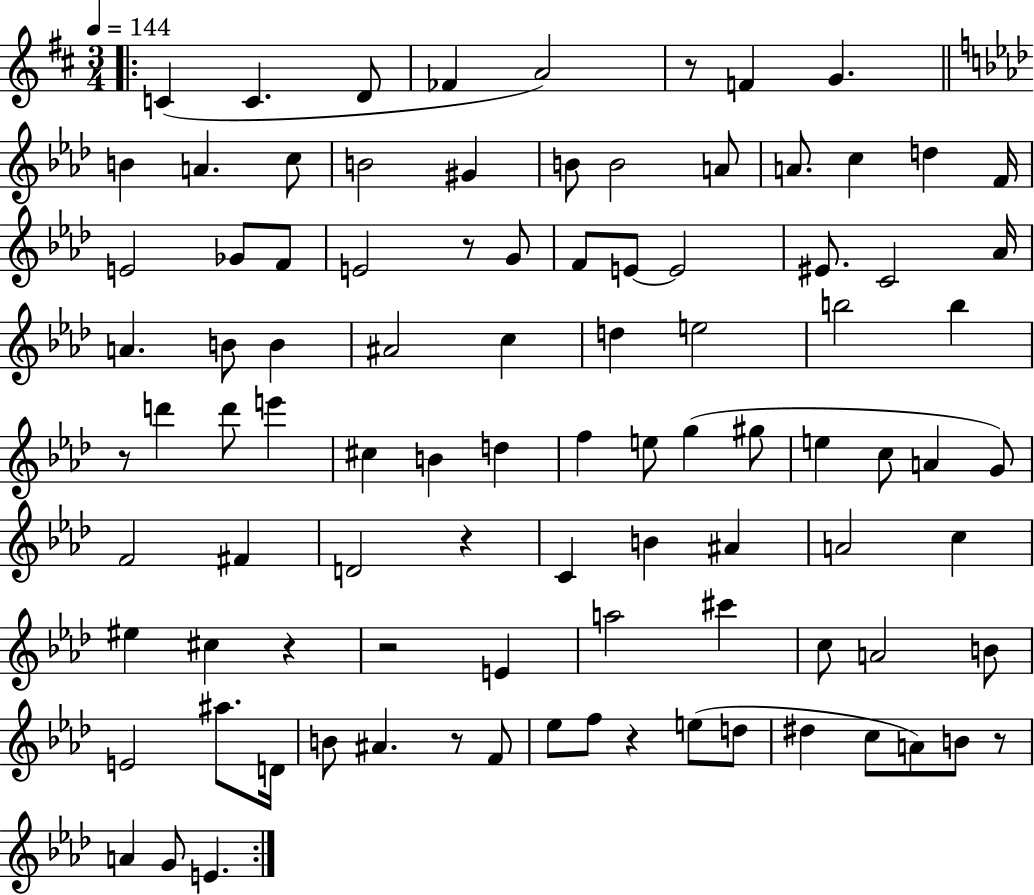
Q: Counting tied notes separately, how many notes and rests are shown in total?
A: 95